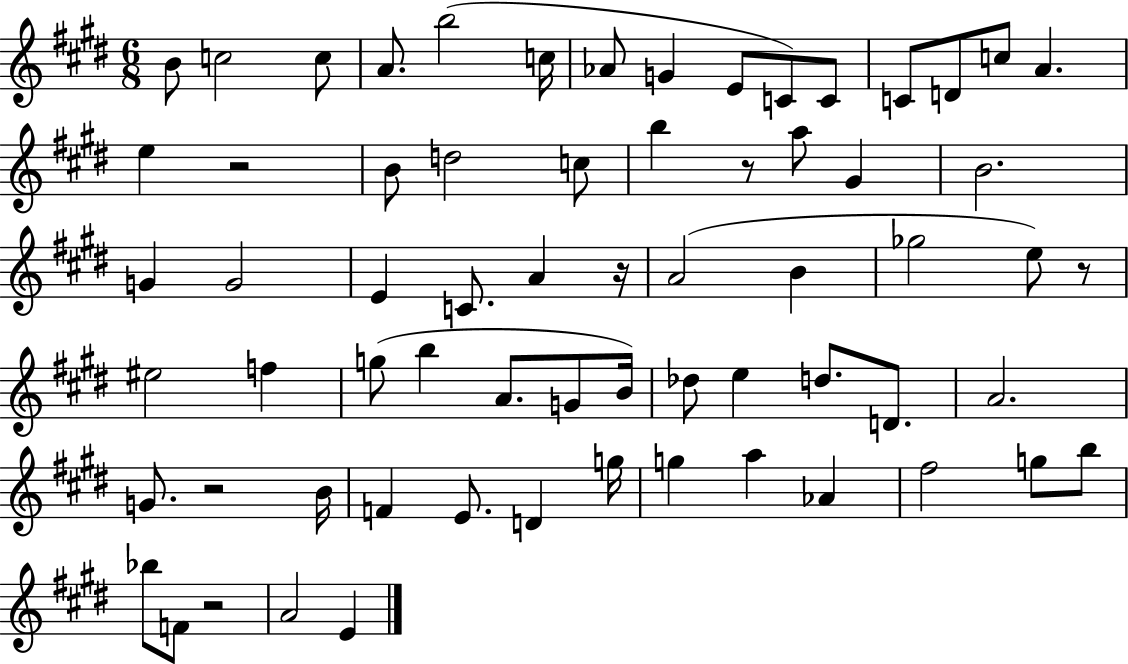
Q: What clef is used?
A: treble